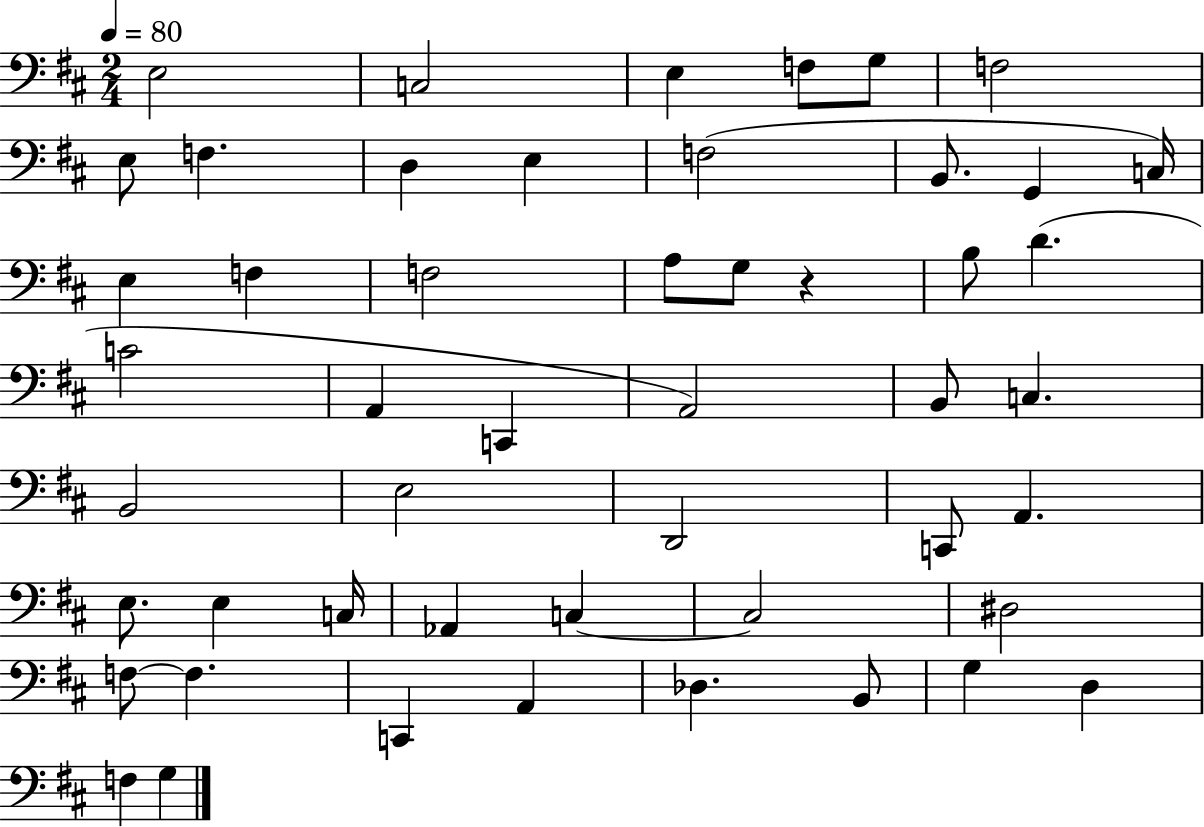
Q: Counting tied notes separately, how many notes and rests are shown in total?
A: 50